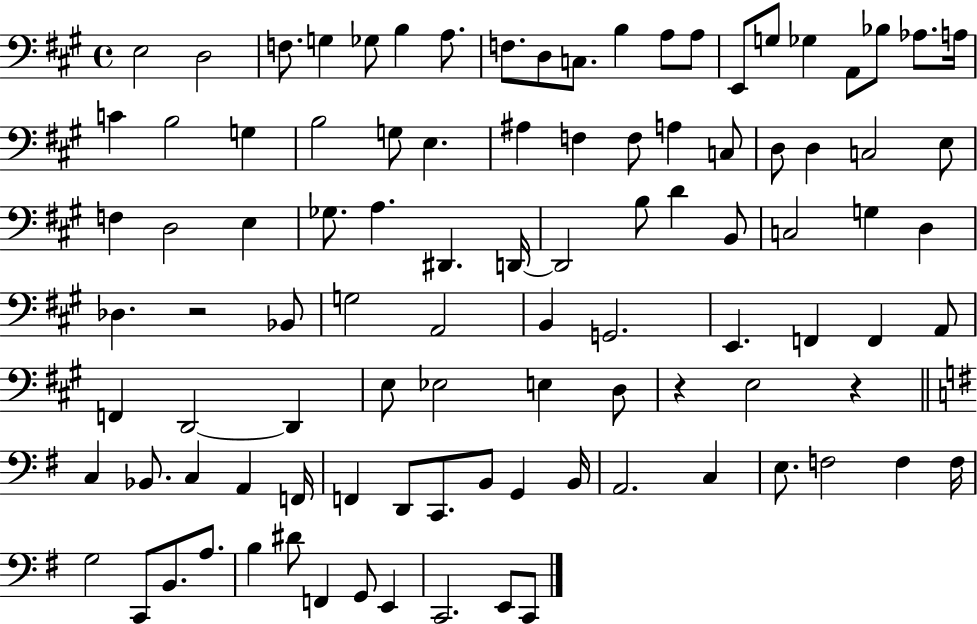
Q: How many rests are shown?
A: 3